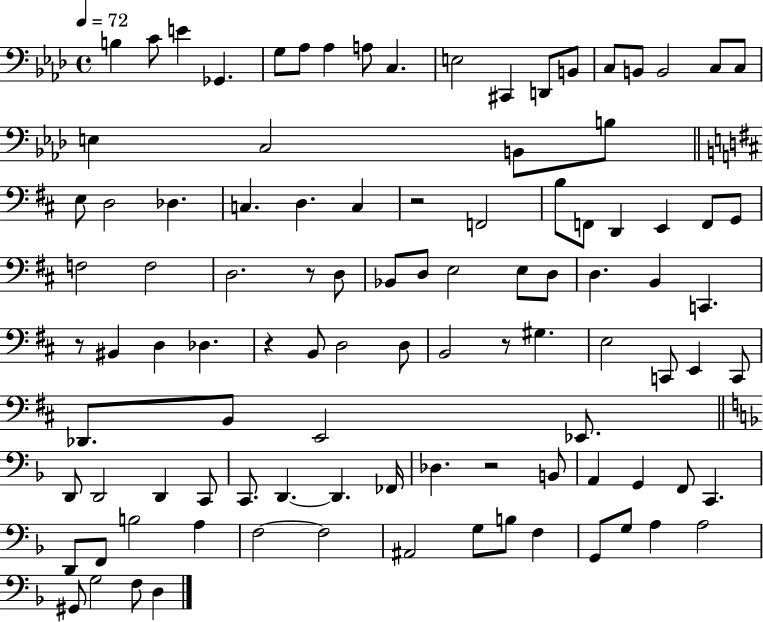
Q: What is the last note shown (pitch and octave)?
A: D3